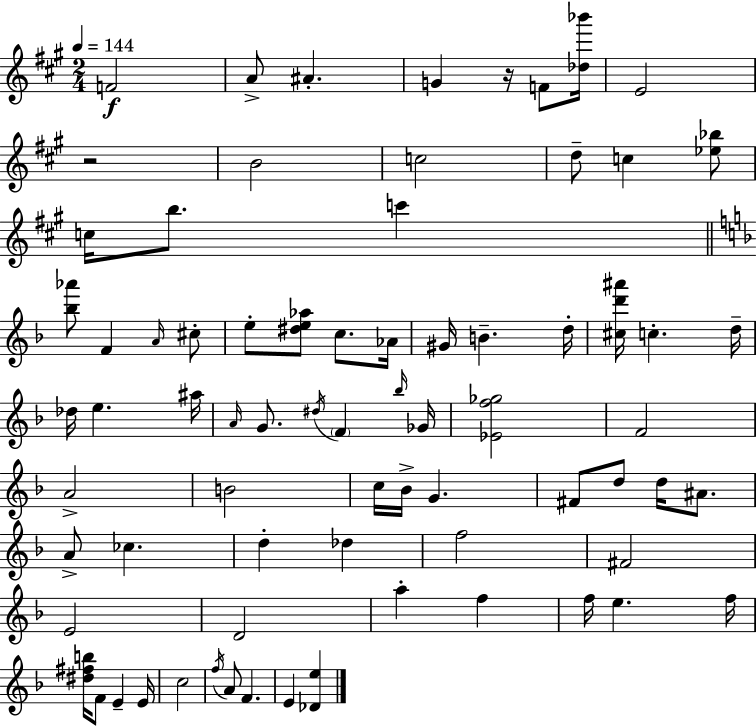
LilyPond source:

{
  \clef treble
  \numericTimeSignature
  \time 2/4
  \key a \major
  \tempo 4 = 144
  f'2\f | a'8-> ais'4.-. | g'4 r16 f'8 <des'' bes'''>16 | e'2 | \break r2 | b'2 | c''2 | d''8-- c''4 <ees'' bes''>8 | \break c''16 b''8. c'''4 | \bar "||" \break \key f \major <bes'' aes'''>8 f'4 \grace { a'16 } cis''8-. | e''8-. <dis'' e'' aes''>8 c''8. aes'16 | gis'16 b'4.-- d''16-. | <cis'' d''' ais'''>16 c''4.-. d''16-- | \break des''16 e''4. ais''16 | \grace { a'16 } g'8. \acciaccatura { dis''16 } \parenthesize f'4 \grace { bes''16 } ges'16 | <ees' f'' ges''>2 | f'2 | \break a'2-> | b'2 | c''16 bes'16-> g'4. | fis'8 d''8 d''16 ais'8. | \break a'8-> ces''4. | d''4-. des''4 | f''2 | fis'2 | \break e'2 | d'2 | a''4-. f''4 | f''16 e''4. f''16 | \break <dis'' fis'' b''>16 f'8 e'4-- e'16 | c''2 | \acciaccatura { f''16 } a'8 f'4. | e'4 <des' e''>4 | \break \bar "|."
}